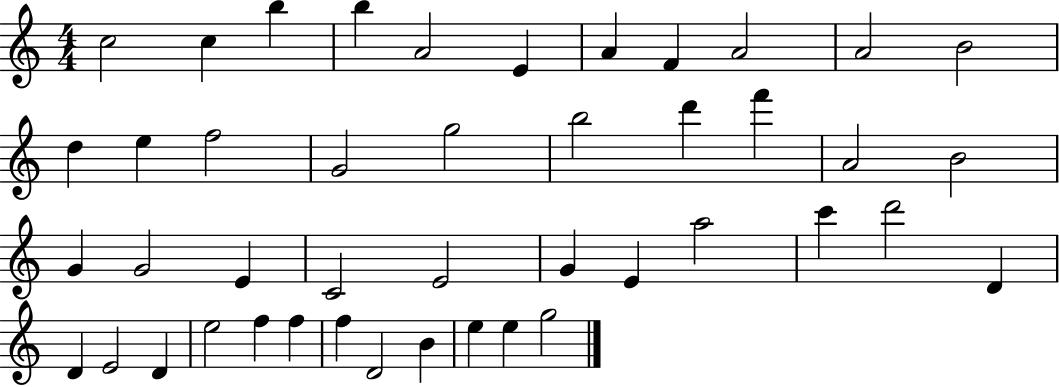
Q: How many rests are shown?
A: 0